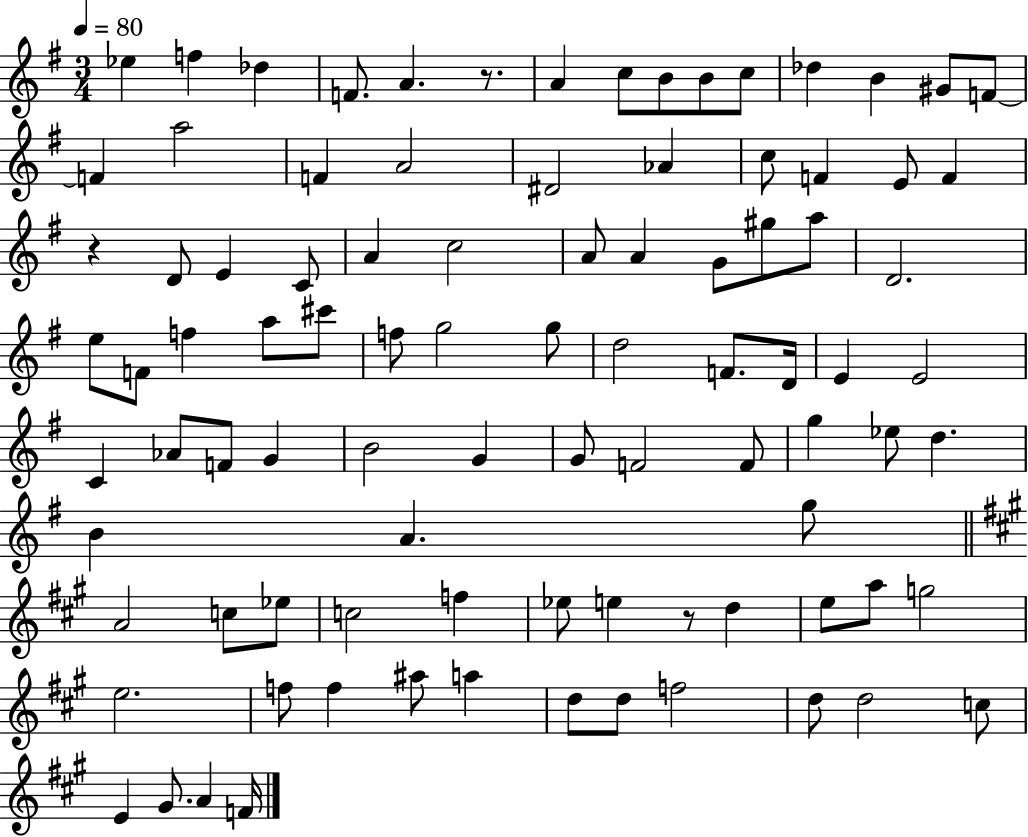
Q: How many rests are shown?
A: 3